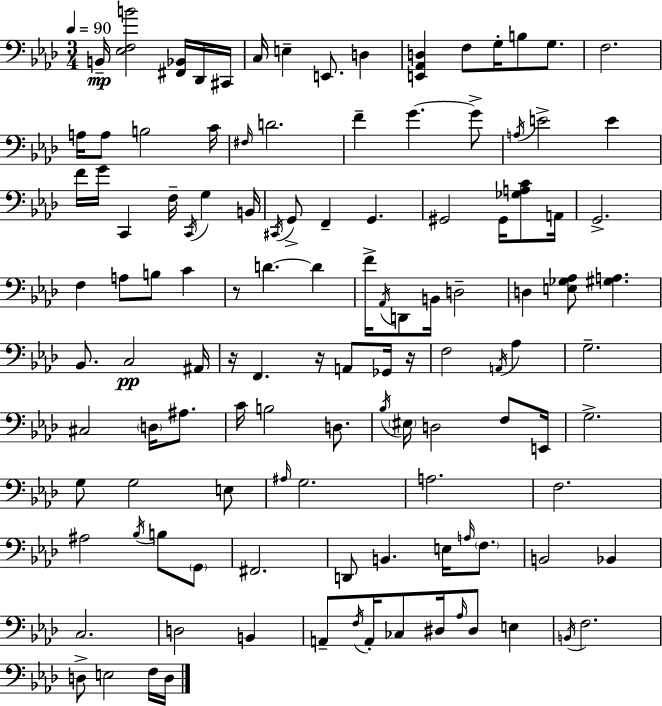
{
  \clef bass
  \numericTimeSignature
  \time 3/4
  \key f \minor
  \tempo 4 = 90
  b,16--\mp <ees f b'>2 <fis, bes,>16 des,16 cis,16 | c16 e4-- e,8. d4 | <e, aes, d>4 f8 g16-. b8 g8. | f2. | \break a16 a8 b2 c'16 | \grace { fis16 } d'2. | f'4-- g'4.~ g'8-> | \acciaccatura { a16 } e'2-> e'4 | \break f'16 g'16 c,4 f16-- \acciaccatura { c,16 } g4 b,16 | \acciaccatura { cis,16 } g,8-> f,4-- g,4. | gis,2 gis,16 <ges a c'>8 a,16 | g,2.-> | \break f4 a8 b8 c'4 | r8 d'4.~ d'4 | f'16-> \acciaccatura { aes,16 } d,8 b,16 d2-- | d4 <e ges aes>8 <gis a>4. | \break bes,8. c2\pp ais,16 | r16 f,4. r16 a,8 ges,16 r16 | f2 \acciaccatura { a,16 } aes4 | g2.-- | \break cis2 \parenthesize d16 ais8. | c'16 b2 d8. | \acciaccatura { bes16 } \parenthesize eis16 d2 f8 e,16 | g2.-> | \break g8 g2 e8 | \grace { ais16 } g2. | a2. | f2. | \break ais2 \acciaccatura { bes16 } b8 \parenthesize g,8 | fis,2. | d,8 b,4. e16 \grace { a16 } \parenthesize f8. | b,2 bes,4 | \break c2. | d2 b,4 | a,8-- \acciaccatura { f16 } a,16-. ces8 dis16 \grace { aes16 } dis8 e4 | \acciaccatura { b,16 } f2. | \break d8-> e2 f16 d16 | \bar "|."
}